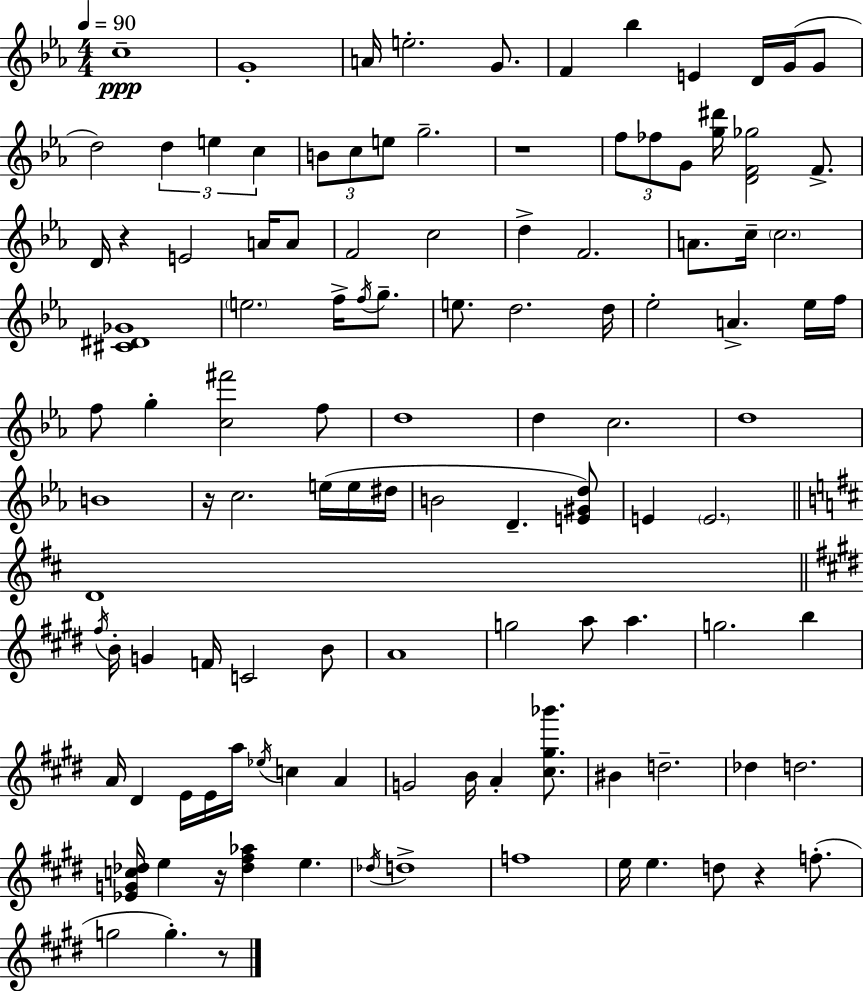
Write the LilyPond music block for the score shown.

{
  \clef treble
  \numericTimeSignature
  \time 4/4
  \key ees \major
  \tempo 4 = 90
  c''1--\ppp | g'1-. | a'16 e''2.-. g'8. | f'4 bes''4 e'4 d'16 g'16( g'8 | \break d''2) \tuplet 3/2 { d''4 e''4 c''4 } | \tuplet 3/2 { b'8 c''8 e''8 } g''2.-- | r1 | \tuplet 3/2 { f''8 fes''8 g'8 } <g'' dis'''>16 <d' f' ges''>2 f'8.-> | \break d'16 r4 e'2 a'16 a'8 | f'2 c''2 | d''4-> f'2. | a'8. c''16-- \parenthesize c''2. | \break <cis' dis' ges'>1 | \parenthesize e''2. f''16-> \acciaccatura { f''16 } g''8.-- | e''8. d''2. d''16 | ees''2-. a'4.-> ees''16 f''16 | \break f''8 g''4-. <c'' fis'''>2 f''8 | d''1 | d''4 c''2. | d''1 | \break b'1 | r16 c''2. e''16( e''16 dis''16 | b'2 d'4.-- <e' gis' d''>8) | e'4 \parenthesize e'2. | \break \bar "||" \break \key b \minor d'1 | \bar "||" \break \key e \major \acciaccatura { fis''16 } b'16-. g'4 f'16 c'2 b'8 | a'1 | g''2 a''8 a''4. | g''2. b''4 | \break a'16 dis'4 e'16 e'16 a''16 \acciaccatura { ees''16 } c''4 a'4 | g'2 b'16 a'4-. <cis'' gis'' bes'''>8. | bis'4 d''2.-- | des''4 d''2. | \break <ees' g' c'' des''>16 e''4 r16 <des'' fis'' aes''>4 e''4. | \acciaccatura { des''16 } d''1-> | f''1 | e''16 e''4. d''8 r4 f''8.-.( | \break g''2 g''4.-.) r8 | \bar "|."
}